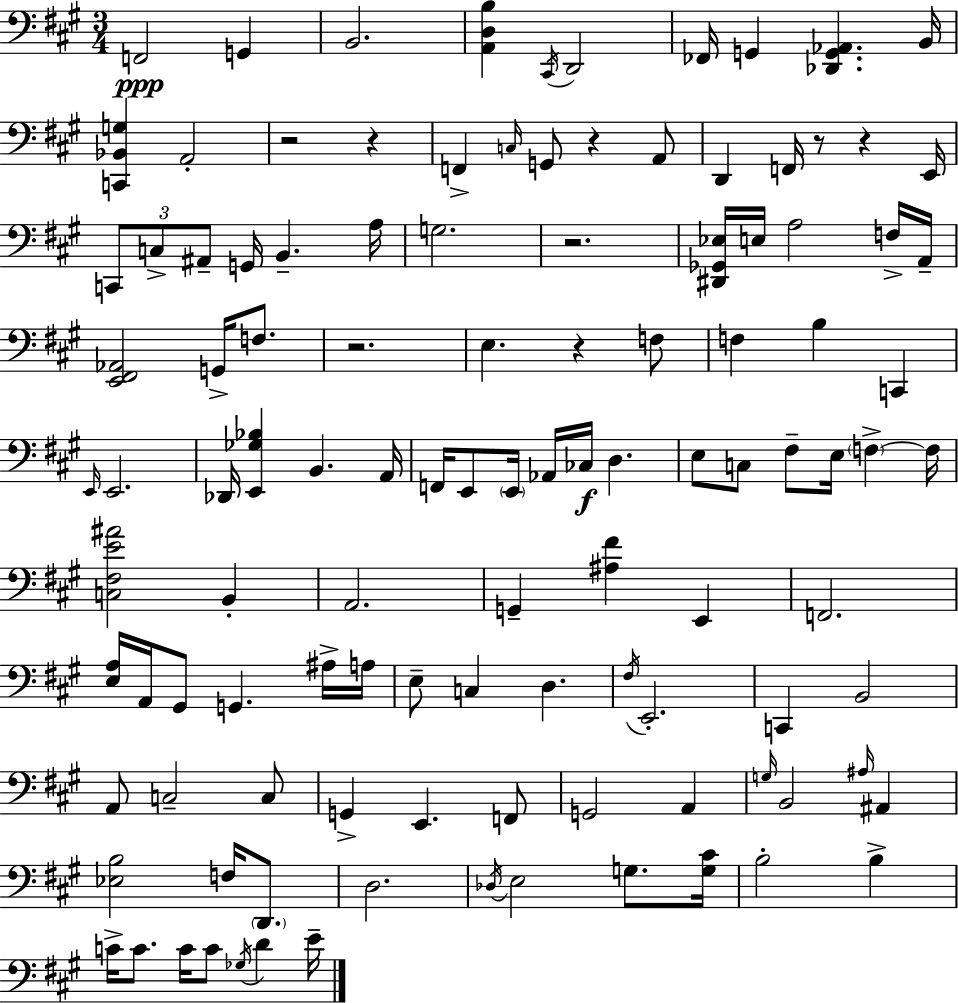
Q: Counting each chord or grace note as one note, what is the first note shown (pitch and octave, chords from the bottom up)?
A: F2